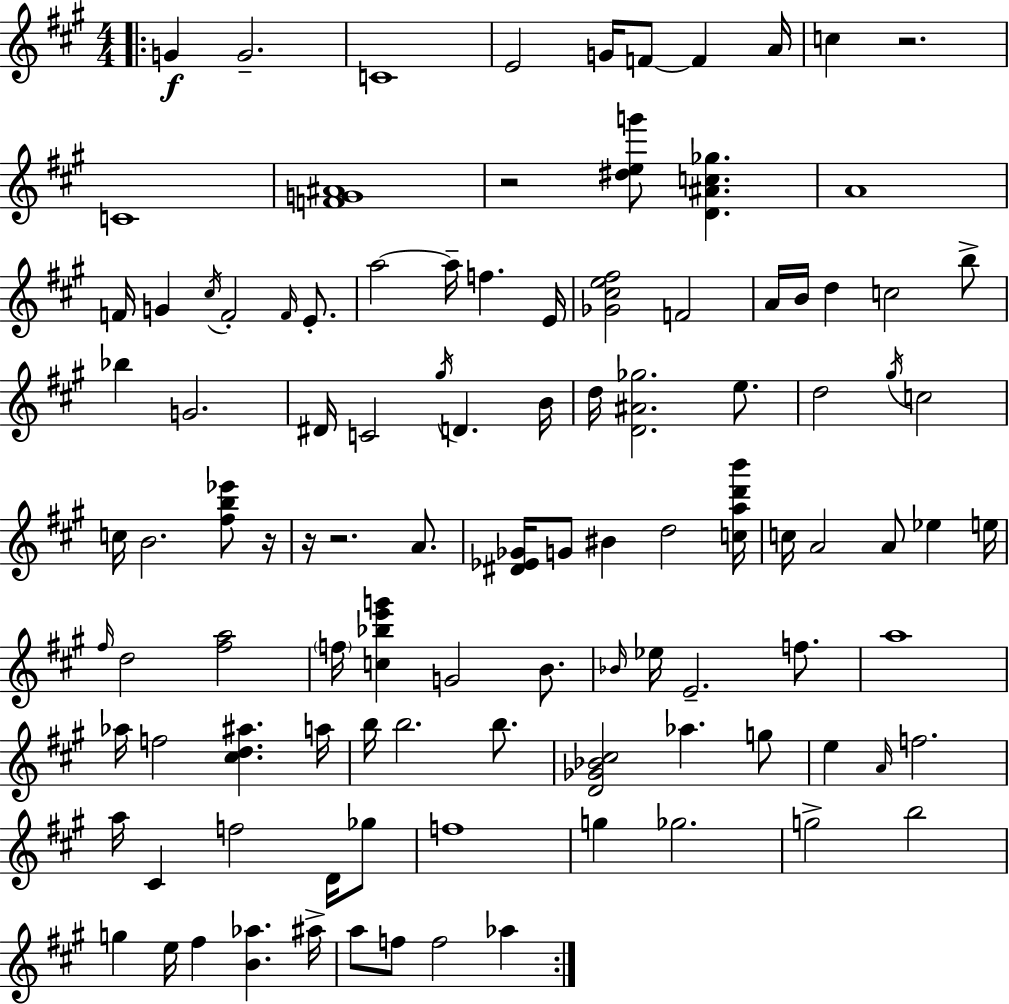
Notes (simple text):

G4/q G4/h. C4/w E4/h G4/s F4/e F4/q A4/s C5/q R/h. C4/w [F4,G4,A#4]/w R/h [D#5,E5,G6]/e [D4,A#4,C5,Gb5]/q. A4/w F4/s G4/q {C#5/s} F4/h {F4/s} E4/e. A5/h A5/s F5/q. E4/s [Gb4,C#5,E5,F#5]/h F4/h A4/s B4/s D5/q C5/h B5/e Bb5/q G4/h. D#4/s C4/h {G#5/s} D4/q. B4/s D5/s [D4,A#4,Gb5]/h. E5/e. D5/h {G#5/s} C5/h C5/s B4/h. [F#5,B5,Eb6]/e R/s R/s R/h. A4/e. [D#4,Eb4,Gb4]/s G4/e B#4/q D5/h [C5,A5,D6,B6]/s C5/s A4/h A4/e Eb5/q E5/s {F#5/s} D5/h [F#5,A5]/h F5/s [C5,Bb5,E6,G6]/q G4/h B4/e. {Bb4/s} Eb5/s E4/h. F5/e. A5/w Ab5/s F5/h [C#5,D5,A#5]/q. A5/s B5/s B5/h. B5/e. [D4,Gb4,Bb4,C#5]/h Ab5/q. G5/e E5/q {A4/s} F5/h. A5/s C#4/q F5/h D4/s Gb5/e F5/w G5/q Gb5/h. G5/h B5/h G5/q E5/s F#5/q [B4,Ab5]/q. A#5/s A5/e F5/e F5/h Ab5/q